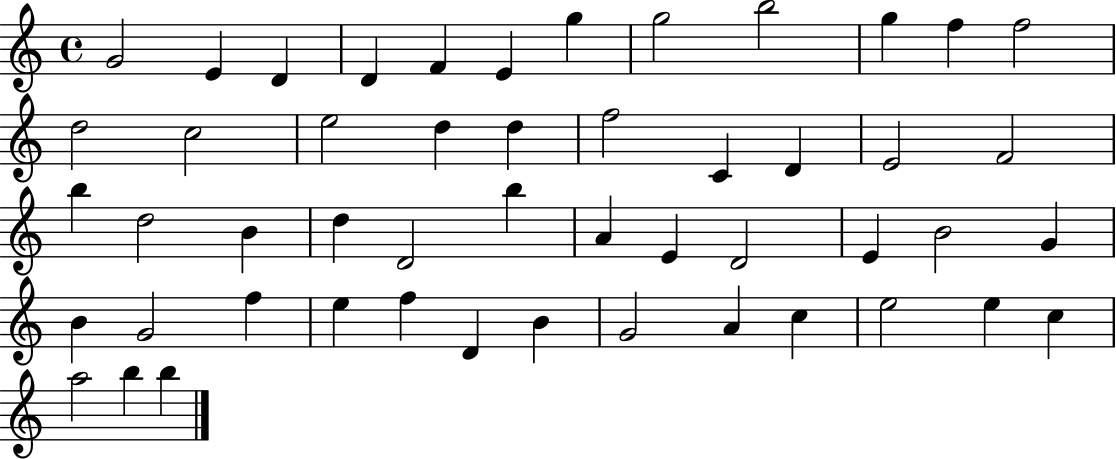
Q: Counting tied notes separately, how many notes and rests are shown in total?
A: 50